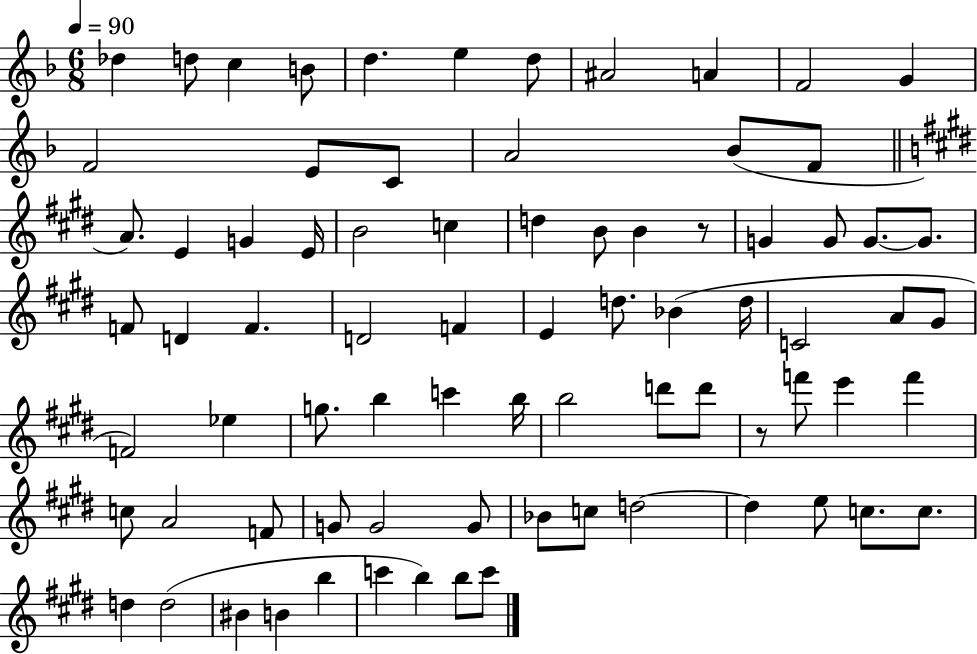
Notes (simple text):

Db5/q D5/e C5/q B4/e D5/q. E5/q D5/e A#4/h A4/q F4/h G4/q F4/h E4/e C4/e A4/h Bb4/e F4/e A4/e. E4/q G4/q E4/s B4/h C5/q D5/q B4/e B4/q R/e G4/q G4/e G4/e. G4/e. F4/e D4/q F4/q. D4/h F4/q E4/q D5/e. Bb4/q D5/s C4/h A4/e G#4/e F4/h Eb5/q G5/e. B5/q C6/q B5/s B5/h D6/e D6/e R/e F6/e E6/q F6/q C5/e A4/h F4/e G4/e G4/h G4/e Bb4/e C5/e D5/h D5/q E5/e C5/e. C5/e. D5/q D5/h B#4/q B4/q B5/q C6/q B5/q B5/e C6/e